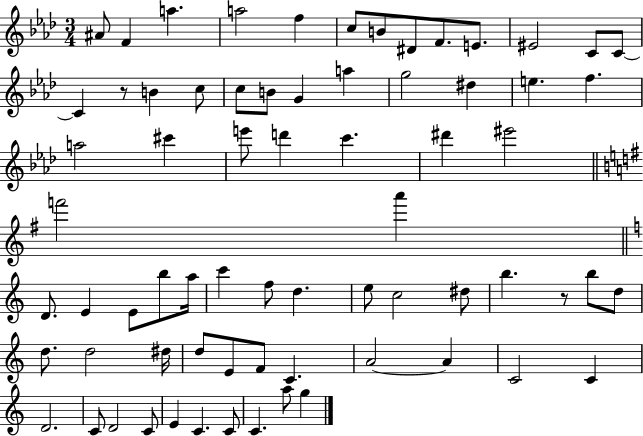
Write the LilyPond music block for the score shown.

{
  \clef treble
  \numericTimeSignature
  \time 3/4
  \key aes \major
  ais'8 f'4 a''4. | a''2 f''4 | c''8 b'8 dis'8 f'8. e'8. | eis'2 c'8 c'8~ | \break c'4 r8 b'4 c''8 | c''8 b'8 g'4 a''4 | g''2 dis''4 | e''4. f''4. | \break a''2 cis'''4 | e'''8 d'''4 c'''4. | dis'''4 eis'''2 | \bar "||" \break \key g \major f'''2 a'''4 | \bar "||" \break \key a \minor d'8. e'4 e'8 b''8 a''16 | c'''4 f''8 d''4. | e''8 c''2 dis''8 | b''4. r8 b''8 d''8 | \break d''8. d''2 dis''16 | d''8 e'8 f'8 c'4. | a'2~ a'4 | c'2 c'4 | \break d'2. | c'8 d'2 c'8 | e'4 c'4. c'8 | c'4. a''8 g''4 | \break \bar "|."
}